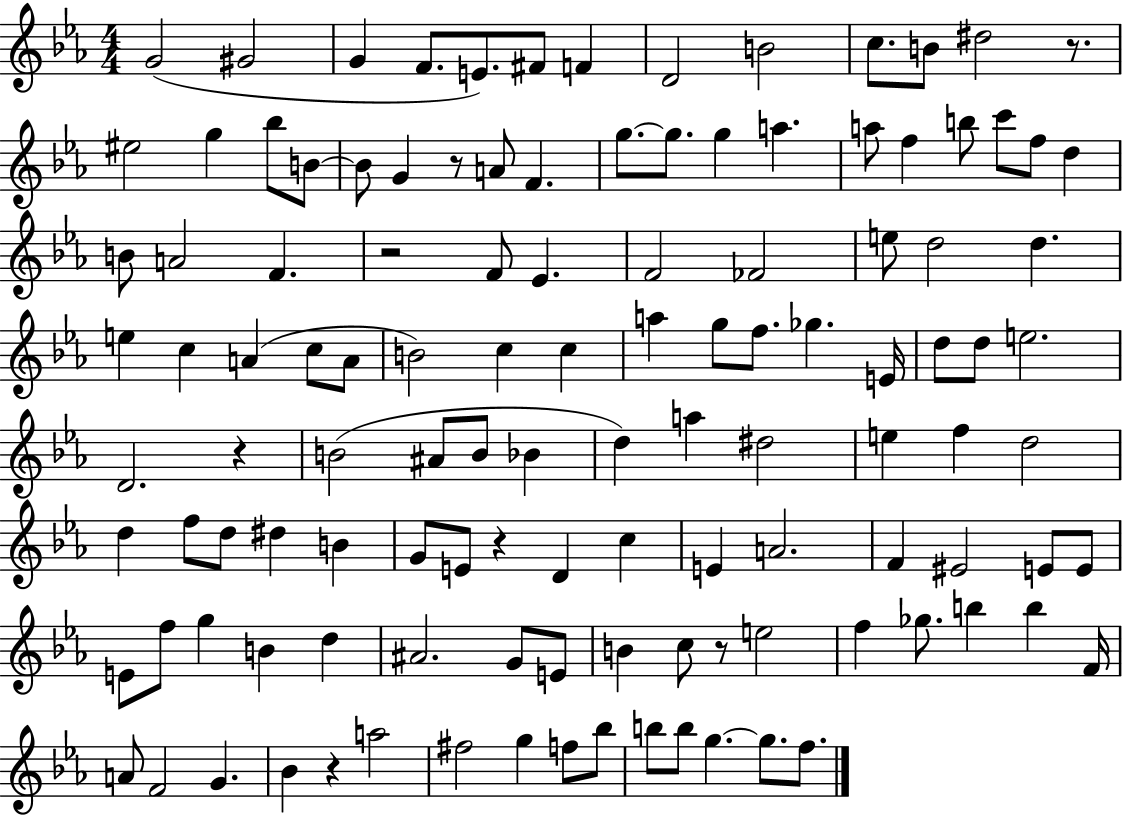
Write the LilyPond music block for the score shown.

{
  \clef treble
  \numericTimeSignature
  \time 4/4
  \key ees \major
  g'2( gis'2 | g'4 f'8. e'8.) fis'8 f'4 | d'2 b'2 | c''8. b'8 dis''2 r8. | \break eis''2 g''4 bes''8 b'8~ | b'8 g'4 r8 a'8 f'4. | g''8.~ g''8. g''4 a''4. | a''8 f''4 b''8 c'''8 f''8 d''4 | \break b'8 a'2 f'4. | r2 f'8 ees'4. | f'2 fes'2 | e''8 d''2 d''4. | \break e''4 c''4 a'4( c''8 a'8 | b'2) c''4 c''4 | a''4 g''8 f''8. ges''4. e'16 | d''8 d''8 e''2. | \break d'2. r4 | b'2( ais'8 b'8 bes'4 | d''4) a''4 dis''2 | e''4 f''4 d''2 | \break d''4 f''8 d''8 dis''4 b'4 | g'8 e'8 r4 d'4 c''4 | e'4 a'2. | f'4 eis'2 e'8 e'8 | \break e'8 f''8 g''4 b'4 d''4 | ais'2. g'8 e'8 | b'4 c''8 r8 e''2 | f''4 ges''8. b''4 b''4 f'16 | \break a'8 f'2 g'4. | bes'4 r4 a''2 | fis''2 g''4 f''8 bes''8 | b''8 b''8 g''4.~ g''8. f''8. | \break \bar "|."
}